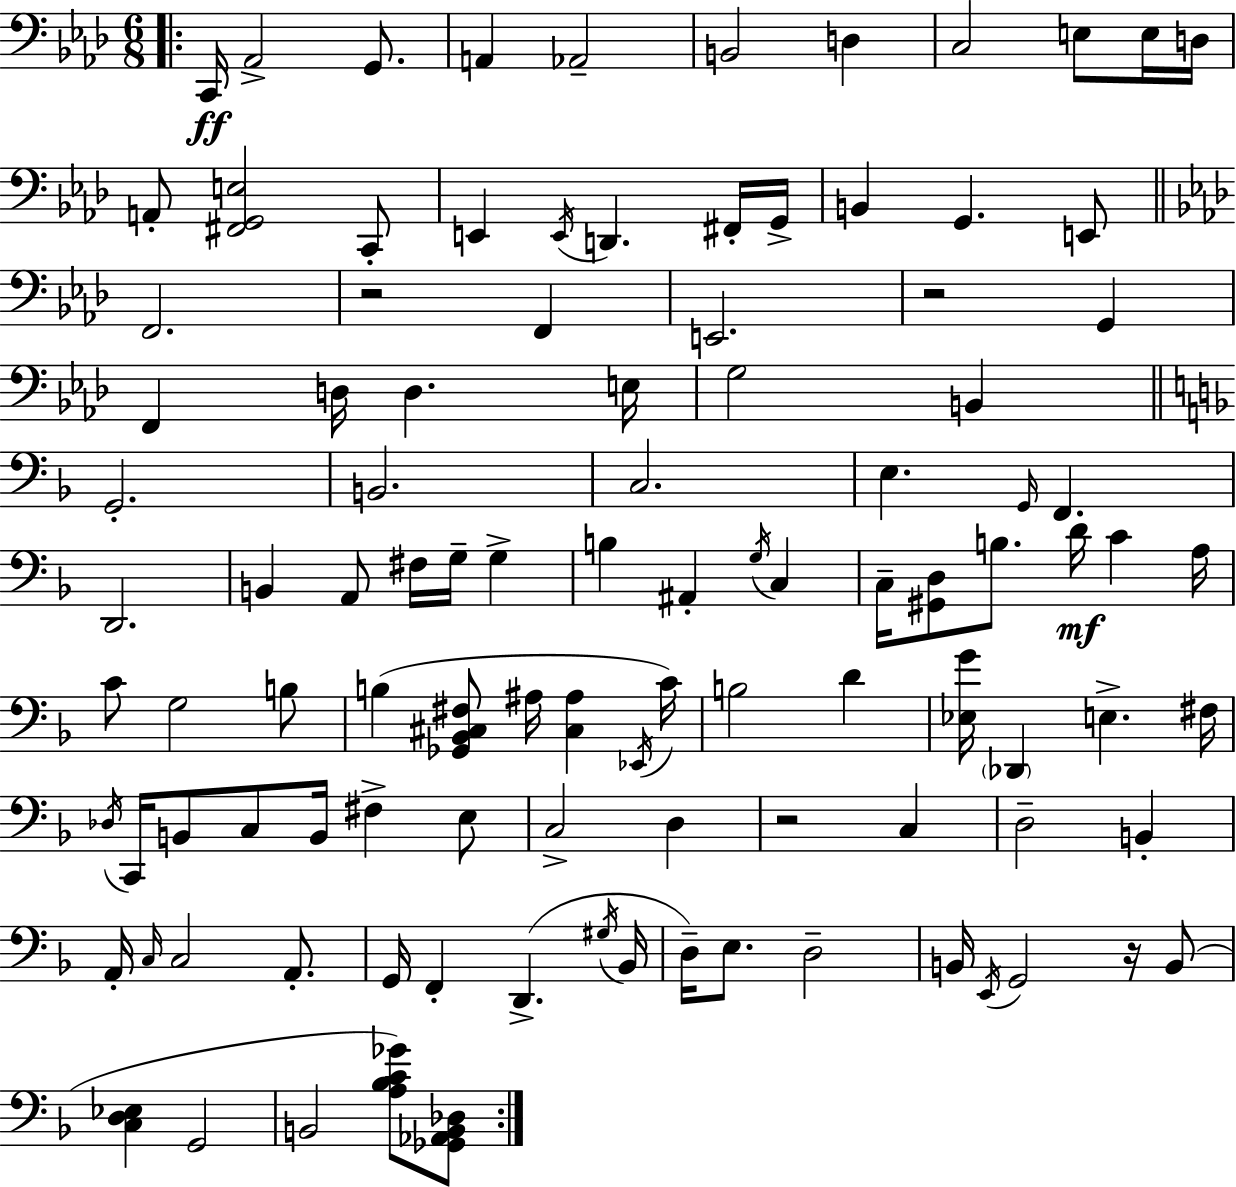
X:1
T:
M:6/8
L:1/8
K:Fm clef=bass
|: !ff!C,,/2 !accent!A,,4 G,,3/2 | =A,,2 !tenuto!_A,,4 | =B,,4 =D,2 | C,4 =E, =E,/2 =D,/2 |
.=A,, [^F,,G,,=E,]4 .C,, | =E,,2 {/=E,,/2} =D,,3 .^F,,/2 !accent!G,,/2 | =B,,2 G,,3 =E,, ||
K:Fm clef=bass
F,,6 | z4 F,,2 | =E,,6 | z4 G,,2 |
F,,2 =D,/2 =D,3 =E,/2 | G,4 =B,,2 ||
K:Dm clef=bass
.G,,6 | =B,,6 | C,6 | E,3 {G,,/2} F,,3 |
D,,6 | =B,,2 A,, ^F,/2 !tenuto!G,/2 !accent!G,2 | =B,2 .^A,,2 {/G,/2} C,2 | !tenuto!C,/2 [^G,,D,] =B,3/2 !mf!D/2 C2 A,/2 |
C G,4 =B, | (=B,2 [_G,,_B,,^C,^F,] ^A,/2 [^C,^A,]2 {/_E,,/2} =C/2) | =B,4 D2 | [_E,G]/2 _D,,2 !accent!=E,3 ^F,/2 |
{/_D,/2} C,,/2 =B,, C, =B,,/2 !accent!^F,2 E, | !accent!C,4 D,2 | z4 C,2 | !tenuto!D,4 .=B,,2 |
.A,,/2 {C,/2} C,4 .A,,3/2 | G,,/2 .F,,2 (!accent!D,,3 {/^G,/2} B,,/2 | !tenuto!D,/2) E,3/2 !tenuto!D,4 | =B,,/2 {/E,,/2} G,,4 z/2 (=B,, |
[C,D,_E,]2 G,,4 | =B,,4 [A,_B,C_G]) [_G,,_A,,=B,,_D,] :|